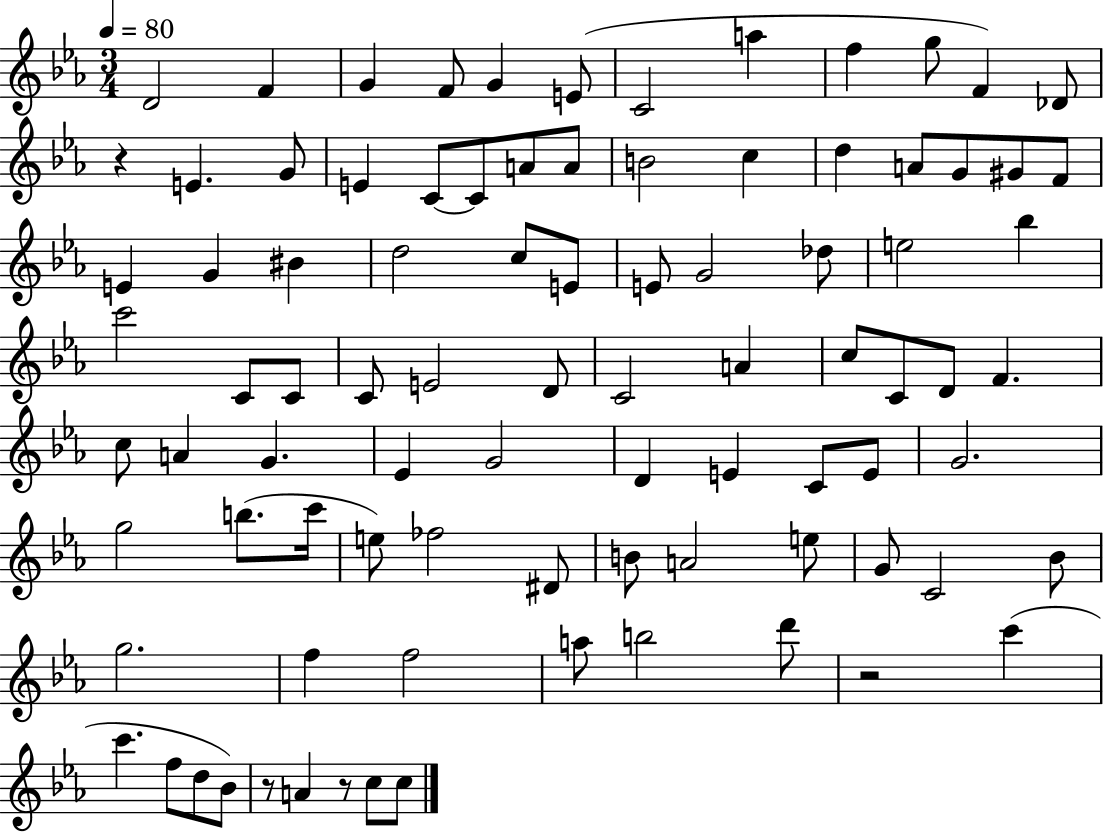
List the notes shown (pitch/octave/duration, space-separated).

D4/h F4/q G4/q F4/e G4/q E4/e C4/h A5/q F5/q G5/e F4/q Db4/e R/q E4/q. G4/e E4/q C4/e C4/e A4/e A4/e B4/h C5/q D5/q A4/e G4/e G#4/e F4/e E4/q G4/q B#4/q D5/h C5/e E4/e E4/e G4/h Db5/e E5/h Bb5/q C6/h C4/e C4/e C4/e E4/h D4/e C4/h A4/q C5/e C4/e D4/e F4/q. C5/e A4/q G4/q. Eb4/q G4/h D4/q E4/q C4/e E4/e G4/h. G5/h B5/e. C6/s E5/e Fb5/h D#4/e B4/e A4/h E5/e G4/e C4/h Bb4/e G5/h. F5/q F5/h A5/e B5/h D6/e R/h C6/q C6/q. F5/e D5/e Bb4/e R/e A4/q R/e C5/e C5/e